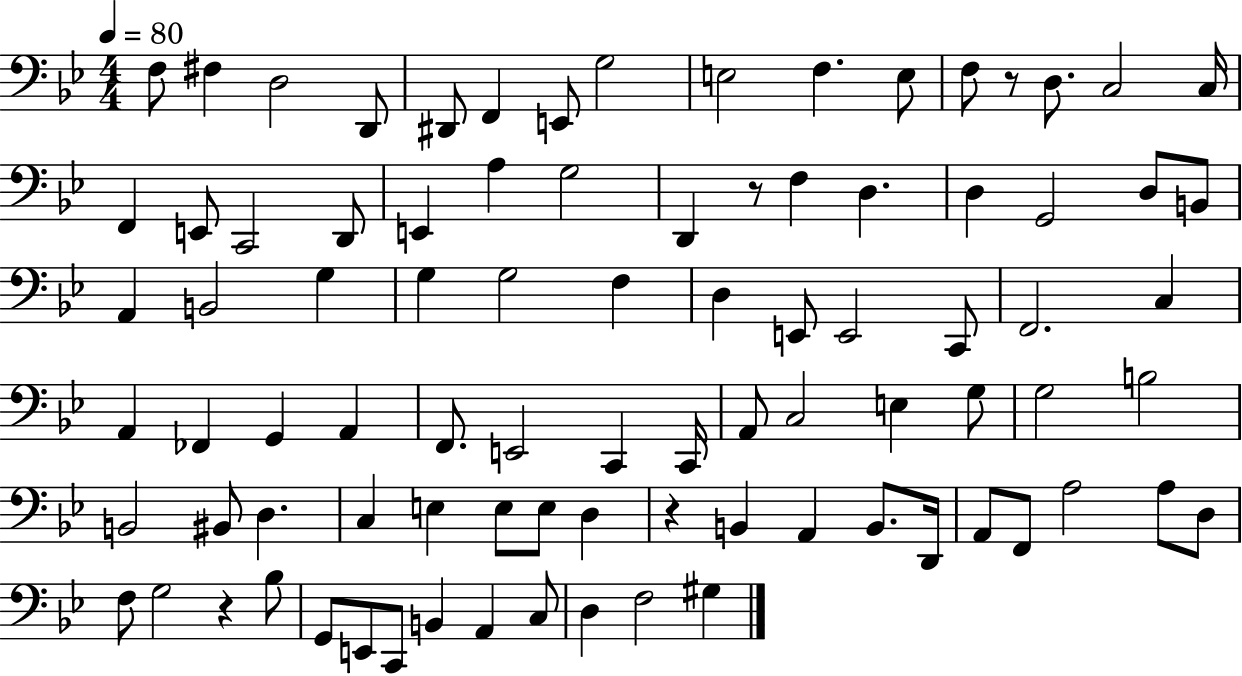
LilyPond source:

{
  \clef bass
  \numericTimeSignature
  \time 4/4
  \key bes \major
  \tempo 4 = 80
  f8 fis4 d2 d,8 | dis,8 f,4 e,8 g2 | e2 f4. e8 | f8 r8 d8. c2 c16 | \break f,4 e,8 c,2 d,8 | e,4 a4 g2 | d,4 r8 f4 d4. | d4 g,2 d8 b,8 | \break a,4 b,2 g4 | g4 g2 f4 | d4 e,8 e,2 c,8 | f,2. c4 | \break a,4 fes,4 g,4 a,4 | f,8. e,2 c,4 c,16 | a,8 c2 e4 g8 | g2 b2 | \break b,2 bis,8 d4. | c4 e4 e8 e8 d4 | r4 b,4 a,4 b,8. d,16 | a,8 f,8 a2 a8 d8 | \break f8 g2 r4 bes8 | g,8 e,8 c,8 b,4 a,4 c8 | d4 f2 gis4 | \bar "|."
}